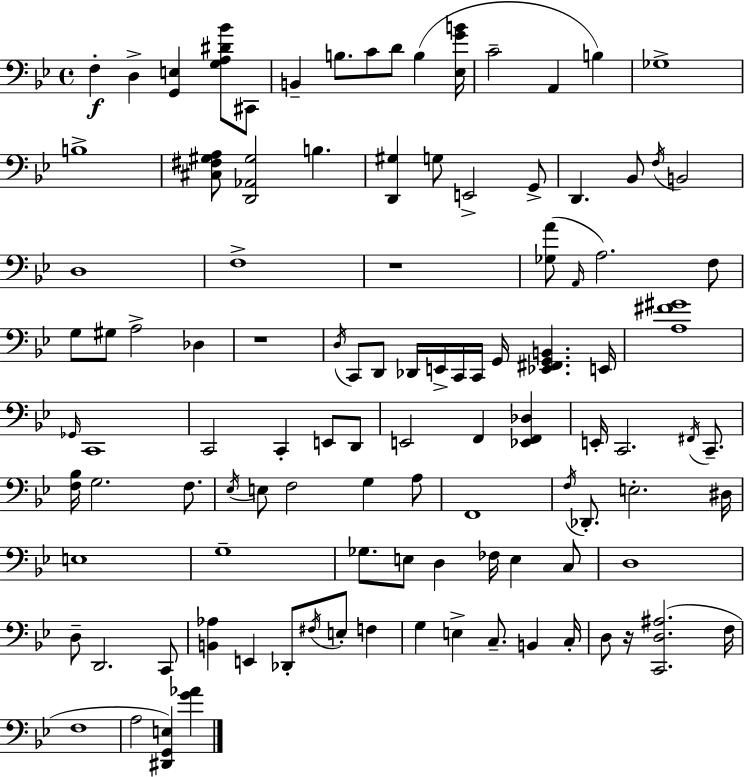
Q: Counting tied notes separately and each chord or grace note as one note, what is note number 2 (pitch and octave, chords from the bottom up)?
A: D3